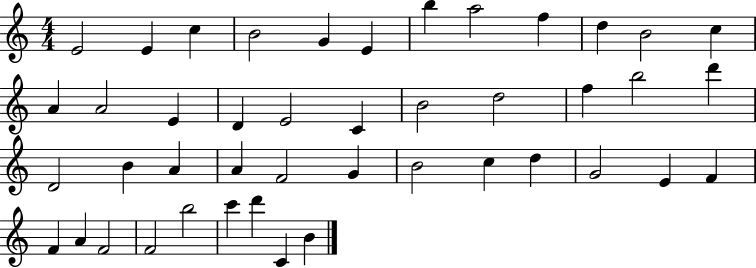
X:1
T:
M:4/4
L:1/8
K:C
E4 E2 c2 | B4 G2 E2 | b2 a4 f2 | d2 B4 c2 |
A2 A4 E2 | D2 E4 C2 | B4 d4 | f2 b4 d'2 |
D4 B2 A2 | A2 F4 G2 | B4 c2 d2 | G4 E2 F2 |
F2 A2 F4 | F4 b4 | c'2 d'2 C2 B2 |]